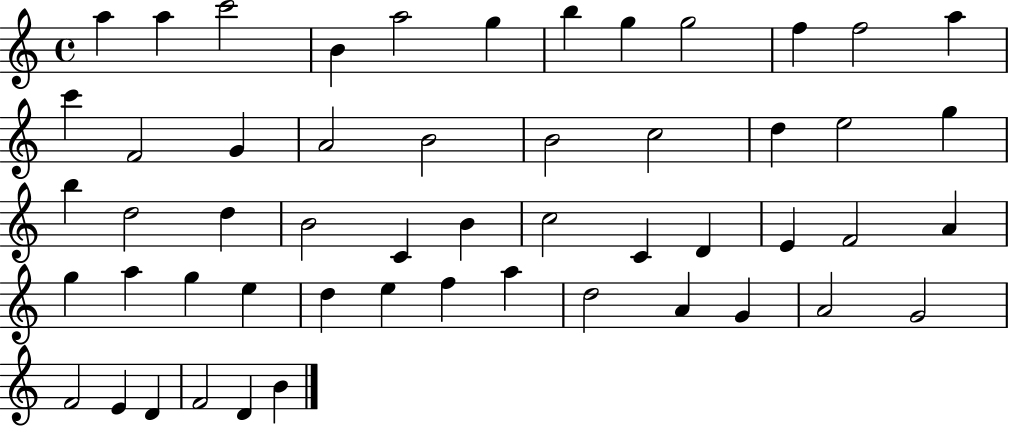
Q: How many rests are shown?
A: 0